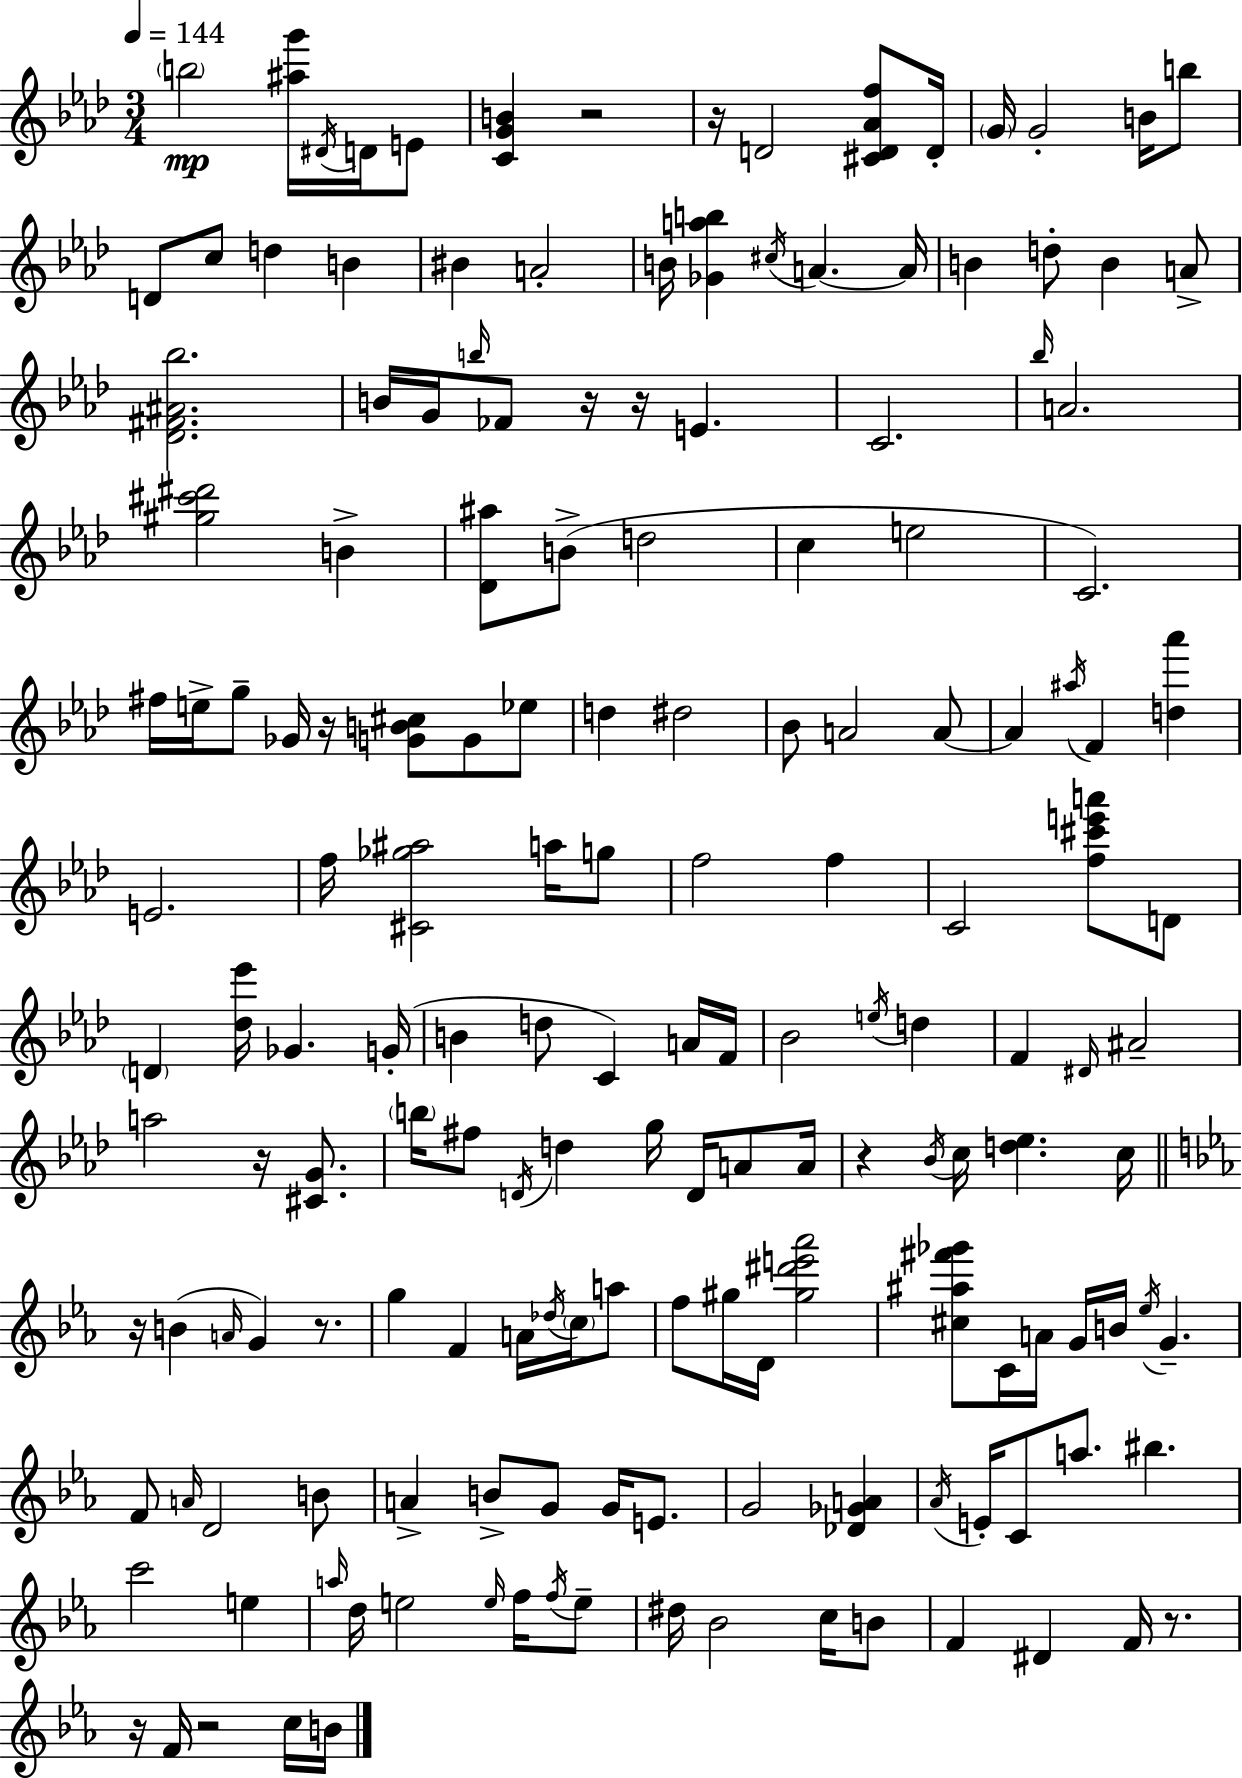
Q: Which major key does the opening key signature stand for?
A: Ab major